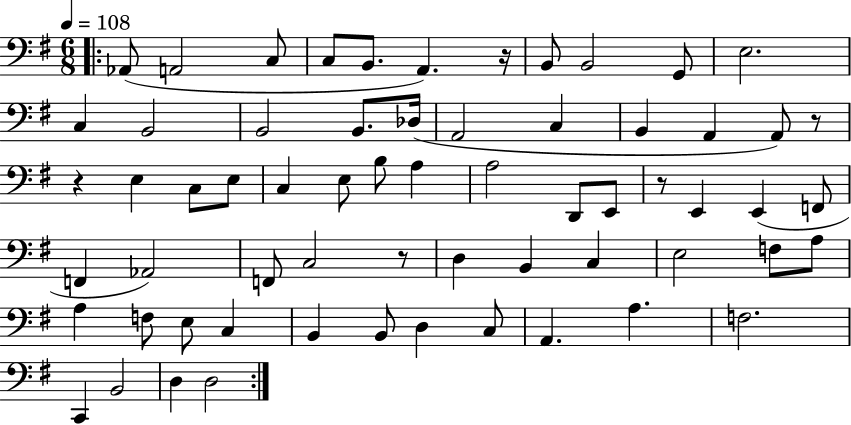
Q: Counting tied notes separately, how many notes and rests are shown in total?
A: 63